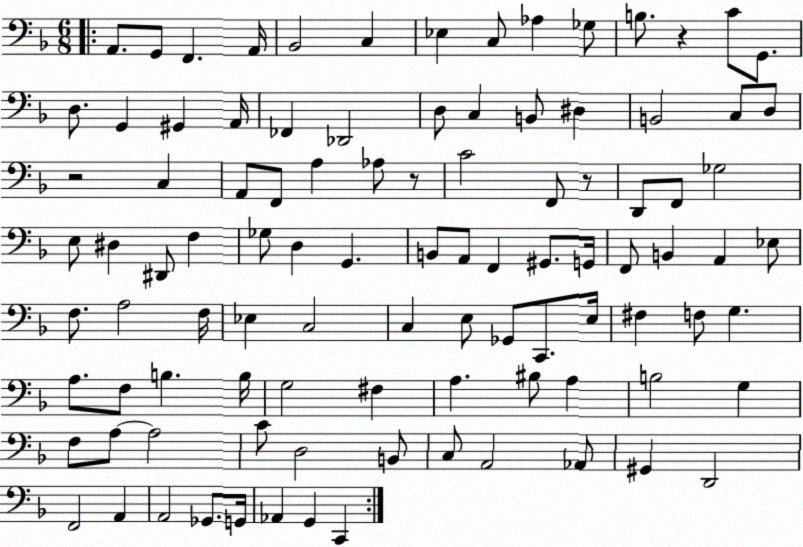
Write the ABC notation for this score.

X:1
T:
M:6/8
L:1/8
K:F clef=bass
|: A,,3/2 G,, F,,3 A,,/2 | B,,4 C,2 | _E,2 C, _A,2 _G, | =B,3/2 z2 C G,,3/2 |
D,3/2 G,,2 ^G,,2 A,,/2 | _F,,2 _D,,4 | D, C,2 =B,, ^D,2 | =B,,4 C, D, |
z4 C,2 | A,, F,, A,2 _A, z | C4 F,, z | D,, F,, _G,4 |
E, ^D,2 ^D,, F,2 | _G, D,2 =G,,3 | =B,, A,, F,,2 ^G,,3/2 =G,,/2 | F,, =B,,2 A,,2 _E, |
F,3/2 A,4 F,/2 | _E,2 C,4 | C,2 E, _G,, C,,3/2 E,/2 | ^F,2 =F, G,3 |
A,3/2 F, =B,3 =B,/2 | G,4 ^F,2 | A,3 ^B, A,2 | =B,4 G,2 |
F, A,- A,4 | C D,4 =B,, | C, A,,4 _A,, | ^G,,2 D,,4 |
F,,4 A,,2 | A,,4 _G,,3/2 =G,,/2 | _A,,2 G,,2 C,,2 :|